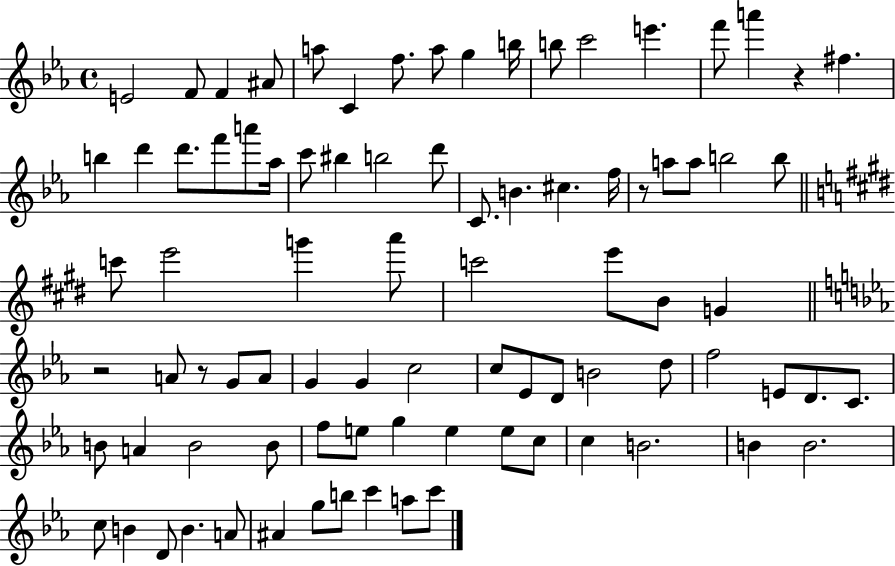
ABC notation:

X:1
T:
M:C
L:1/8
K:Eb
=E4 F F2 ^A | =a C2 f3/2 =a g2 =b/2 | =b c'4 =e'3 | f' =a'2 z2 ^f3 |
=b2 d'2 d'3/2 f' =a' _a/2 | c' ^b2 =b4 d' | C3/2 =B3 ^c3 f/2 | z =a =a =b4 =b ||
K:E
=c' e'4 =g'2 a' | =c'4 e' B =G2 ||
K:Eb
z4 =A z G =A | G2 G2 c4 | c E D =B4 d | f4 =E D3/2 C3/2 |
=B =A2 =B4 =B | f =e g2 =e2 =e c | c2 =B6 | =B2 =B6 |
c =B2 D =B3 =A | ^A2 g =b c'2 =a c' |]